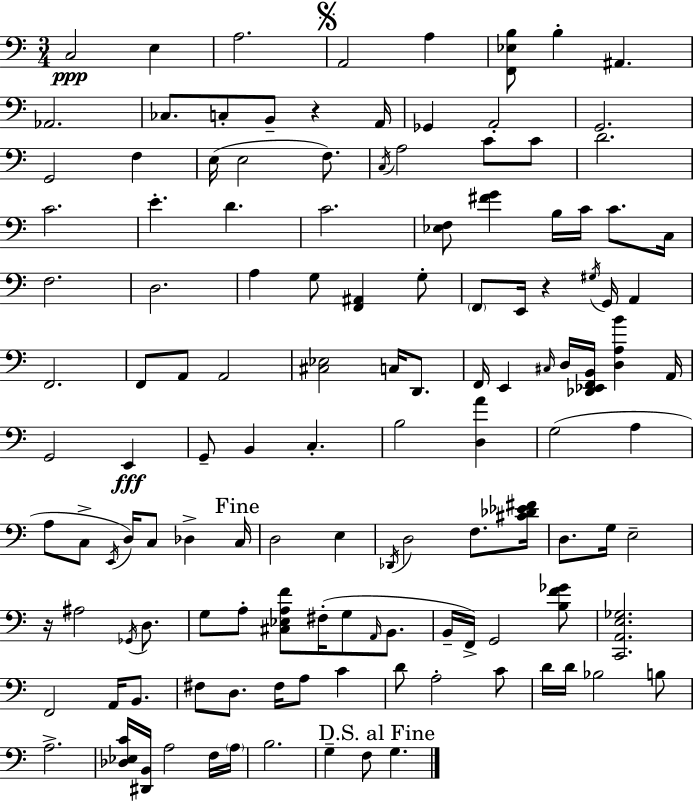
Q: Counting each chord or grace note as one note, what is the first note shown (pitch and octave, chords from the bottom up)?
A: C3